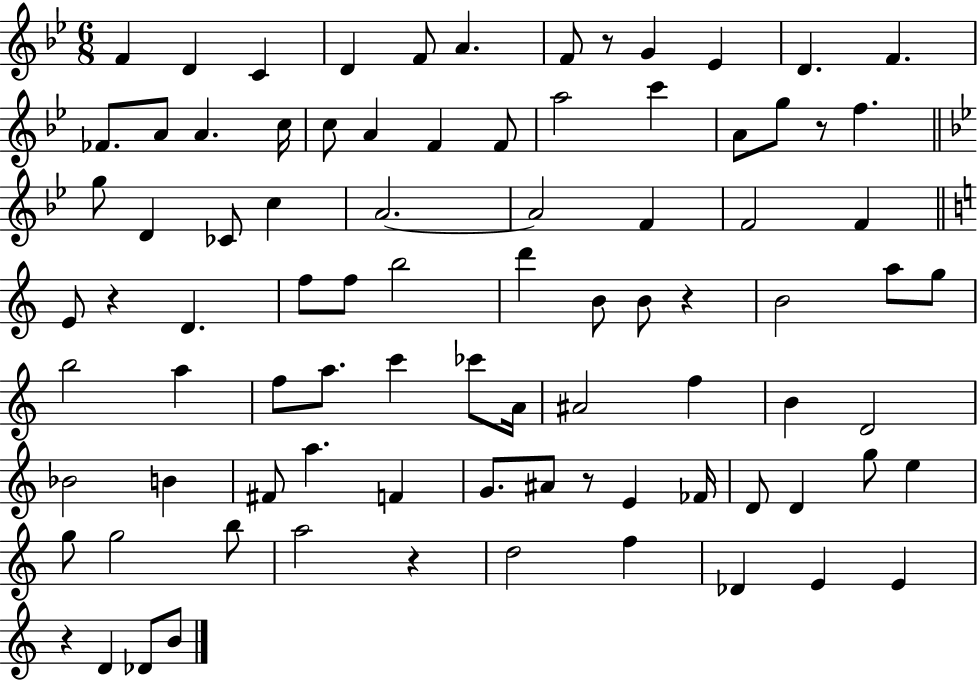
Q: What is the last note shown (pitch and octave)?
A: B4